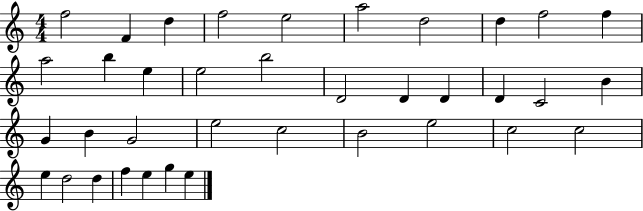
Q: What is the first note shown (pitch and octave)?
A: F5